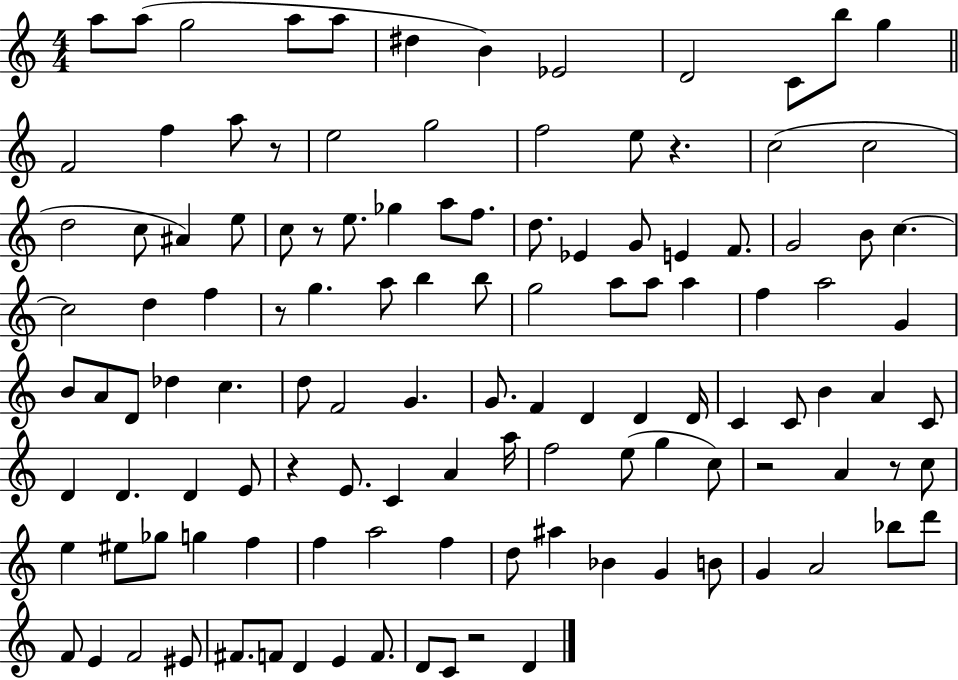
X:1
T:
M:4/4
L:1/8
K:C
a (a g4 a a | ^d2 B2) _E4 | D4 C b g2 ||
K:Am
F4 f2 a z | e4 g4 | f4 e z3 | (c4 c4 |
d4 c ^A2) e | c z e3/2 _g2 a f3/2 | d3/2 _E2 G =E2 F3/2 | G4 B c3- |
c4 d2 f2 | z g3 a b2 b | g4 a a a2 | f2 a4 G2 |
B A D _d2 c3 | d F4 G3 | G3/2 F2 D2 D2 D/2 | C2 C B2 A2 C |
D2 D3 D2 E | z2 E3/2 C2 A2 a/2 | f4 (e g2 c) | z4 A2 z c |
e2 ^e _g =g2 f2 | f2 a4 f2 | d ^a2 _B2 G2 =B | G2 A4 _b d' |
F E2 F4 ^E | ^F3/2 =F D2 E2 =F3/2 | D C z4 D2 |]